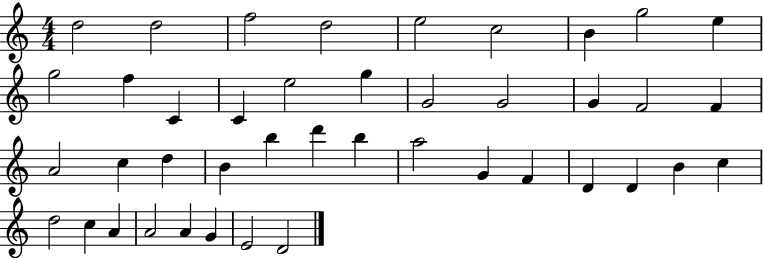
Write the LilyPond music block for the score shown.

{
  \clef treble
  \numericTimeSignature
  \time 4/4
  \key c \major
  d''2 d''2 | f''2 d''2 | e''2 c''2 | b'4 g''2 e''4 | \break g''2 f''4 c'4 | c'4 e''2 g''4 | g'2 g'2 | g'4 f'2 f'4 | \break a'2 c''4 d''4 | b'4 b''4 d'''4 b''4 | a''2 g'4 f'4 | d'4 d'4 b'4 c''4 | \break d''2 c''4 a'4 | a'2 a'4 g'4 | e'2 d'2 | \bar "|."
}